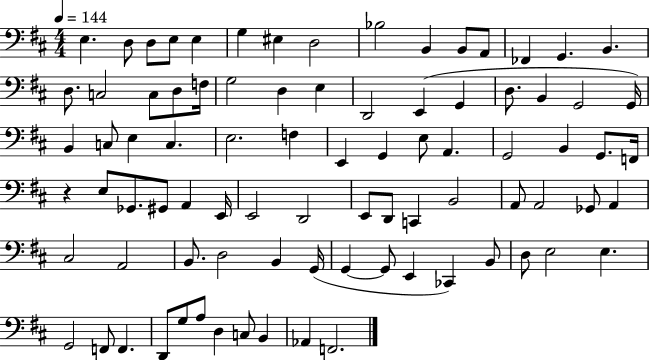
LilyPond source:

{
  \clef bass
  \numericTimeSignature
  \time 4/4
  \key d \major
  \tempo 4 = 144
  e4. d8 d8 e8 e4 | g4 eis4 d2 | bes2 b,4 b,8 a,8 | fes,4 g,4. b,4. | \break d8. c2 c8 d8 f16 | g2 d4 e4 | d,2 e,4( g,4 | d8. b,4 g,2 g,16) | \break b,4 c8 e4 c4. | e2. f4 | e,4 g,4 e8 a,4. | g,2 b,4 g,8. f,16 | \break r4 e8 ges,8. gis,8 a,4 e,16 | e,2 d,2 | e,8 d,8 c,4 b,2 | a,8 a,2 ges,8 a,4 | \break cis2 a,2 | b,8. d2 b,4 g,16( | g,4~ g,8 e,4 ces,4) b,8 | d8 e2 e4. | \break g,2 f,8 f,4. | d,8 g8 a8 d4 c8 b,4 | aes,4 f,2. | \bar "|."
}